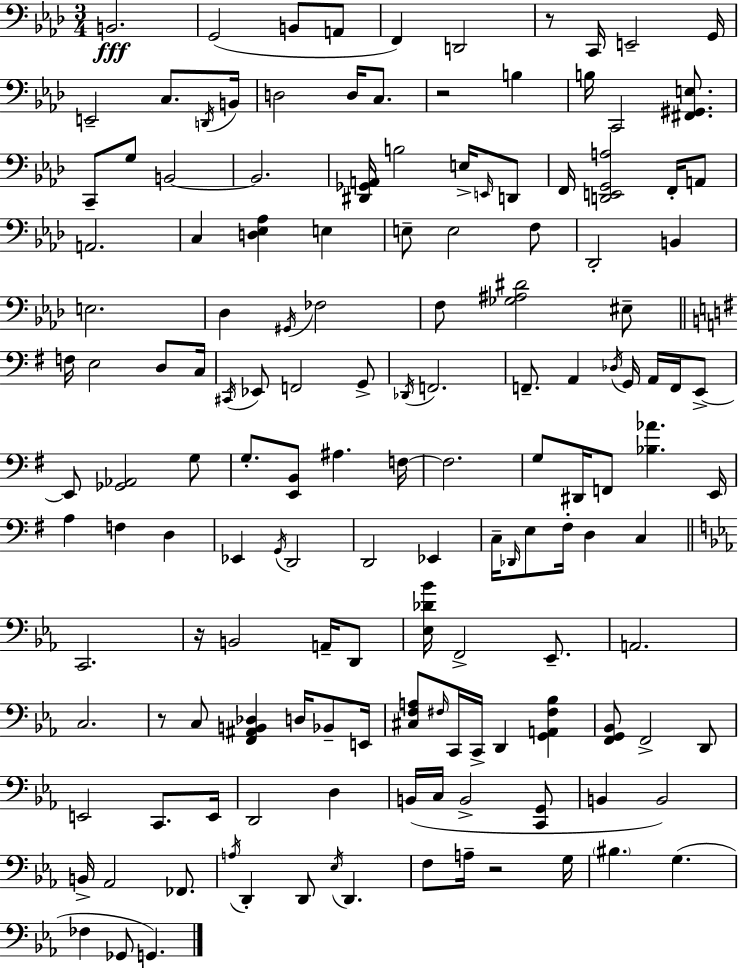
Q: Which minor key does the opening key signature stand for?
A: F minor